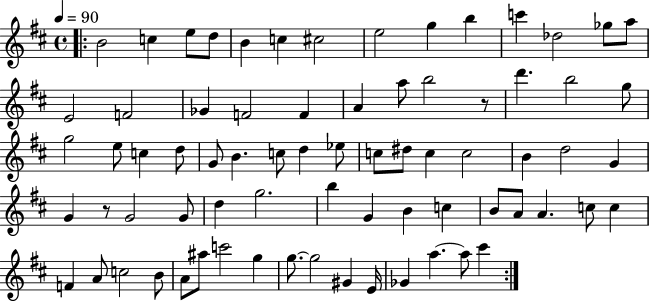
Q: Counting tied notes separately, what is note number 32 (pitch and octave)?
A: C5